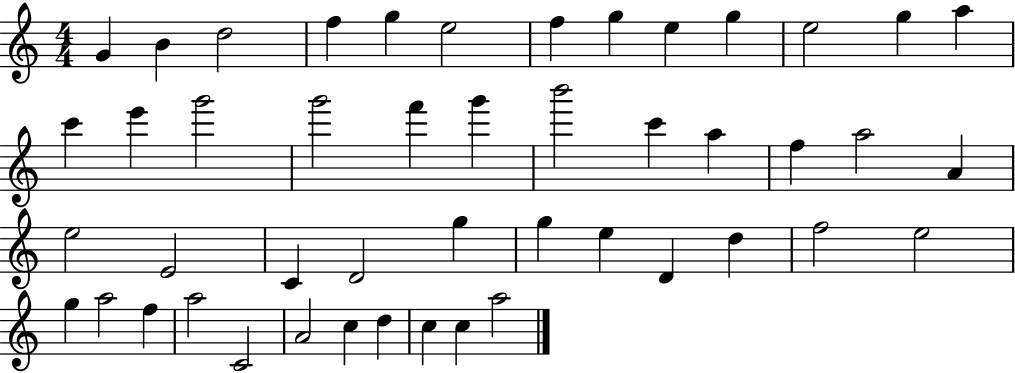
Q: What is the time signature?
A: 4/4